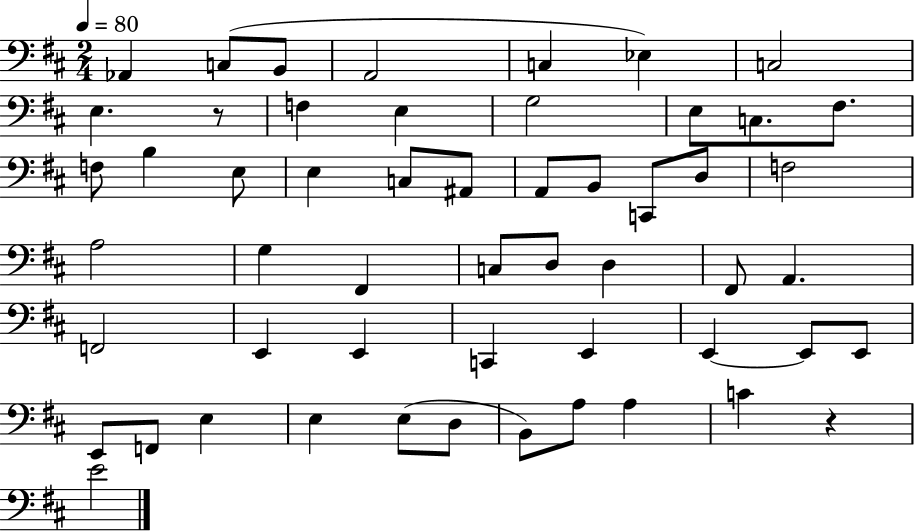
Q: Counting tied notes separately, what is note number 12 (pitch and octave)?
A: E3